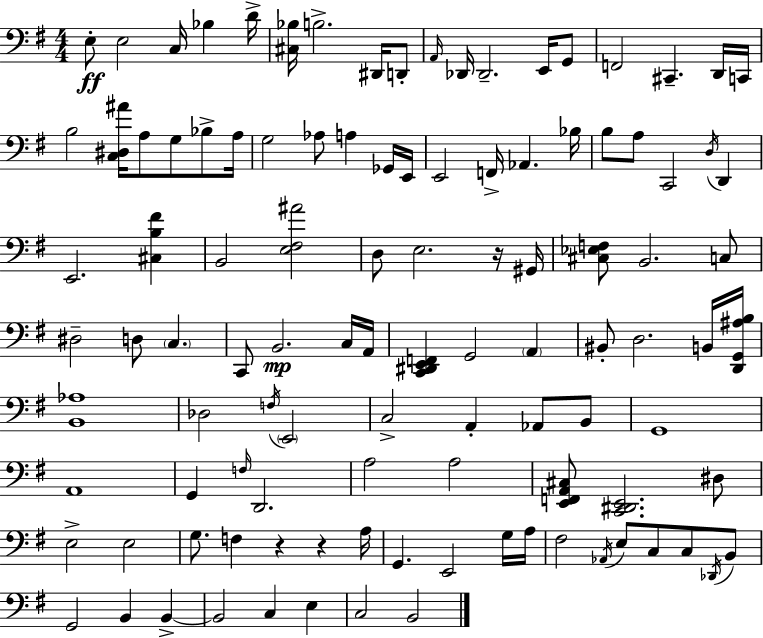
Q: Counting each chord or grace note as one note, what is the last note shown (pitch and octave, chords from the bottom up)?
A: B2